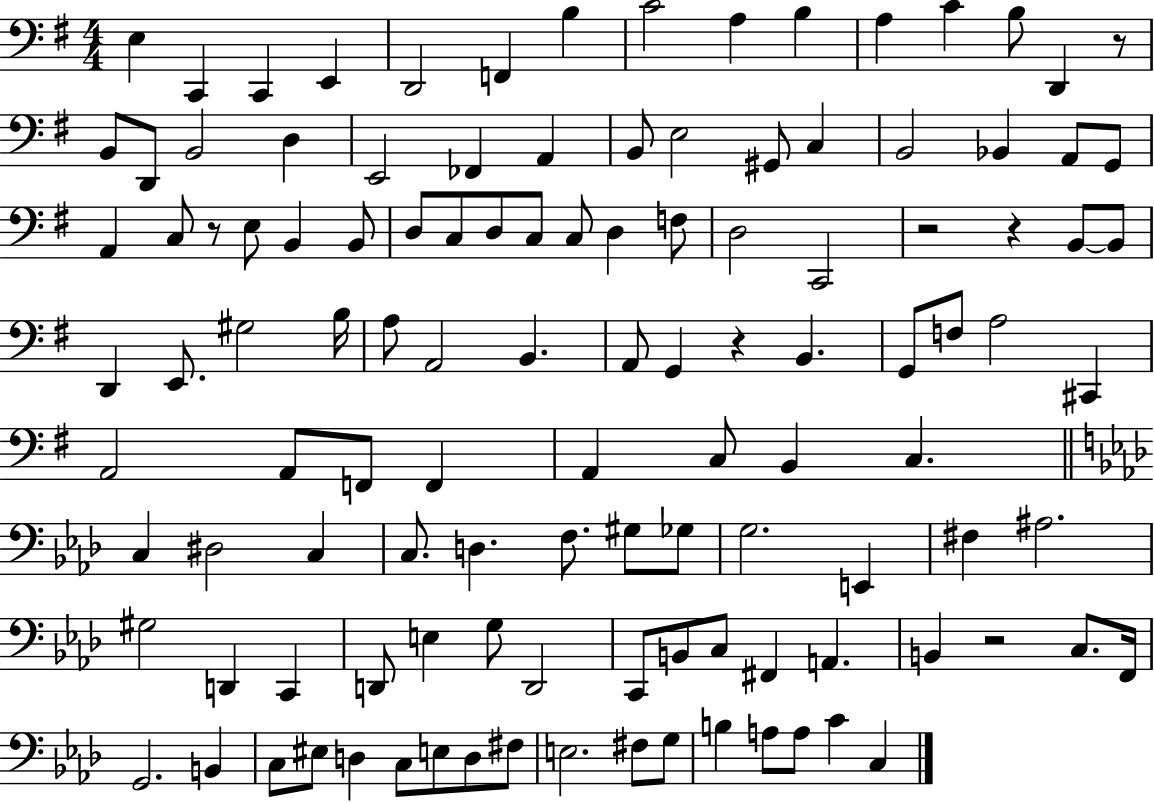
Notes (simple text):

E3/q C2/q C2/q E2/q D2/h F2/q B3/q C4/h A3/q B3/q A3/q C4/q B3/e D2/q R/e B2/e D2/e B2/h D3/q E2/h Fb2/q A2/q B2/e E3/h G#2/e C3/q B2/h Bb2/q A2/e G2/e A2/q C3/e R/e E3/e B2/q B2/e D3/e C3/e D3/e C3/e C3/e D3/q F3/e D3/h C2/h R/h R/q B2/e B2/e D2/q E2/e. G#3/h B3/s A3/e A2/h B2/q. A2/e G2/q R/q B2/q. G2/e F3/e A3/h C#2/q A2/h A2/e F2/e F2/q A2/q C3/e B2/q C3/q. C3/q D#3/h C3/q C3/e. D3/q. F3/e. G#3/e Gb3/e G3/h. E2/q F#3/q A#3/h. G#3/h D2/q C2/q D2/e E3/q G3/e D2/h C2/e B2/e C3/e F#2/q A2/q. B2/q R/h C3/e. F2/s G2/h. B2/q C3/e E#3/e D3/q C3/e E3/e D3/e F#3/e E3/h. F#3/e G3/e B3/q A3/e A3/e C4/q C3/q